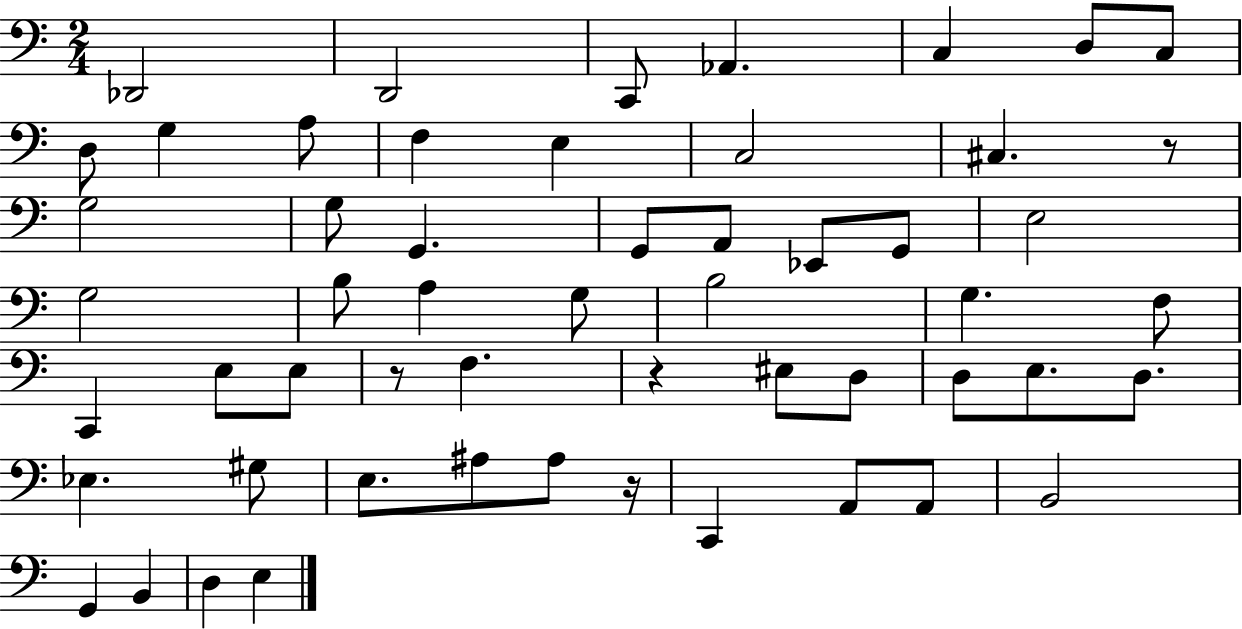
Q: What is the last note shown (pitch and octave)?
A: E3